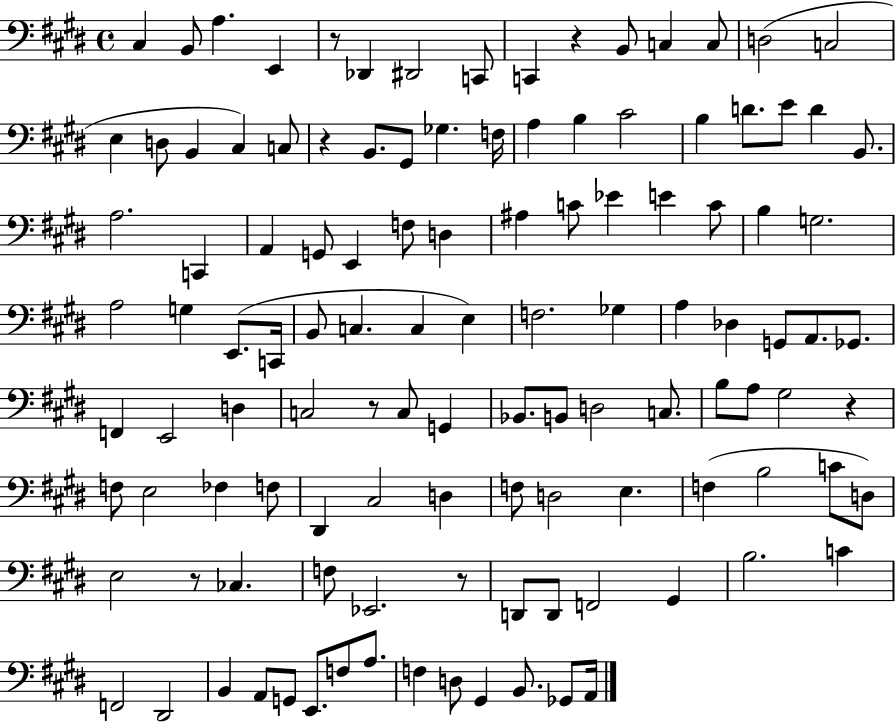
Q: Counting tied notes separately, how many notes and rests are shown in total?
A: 117